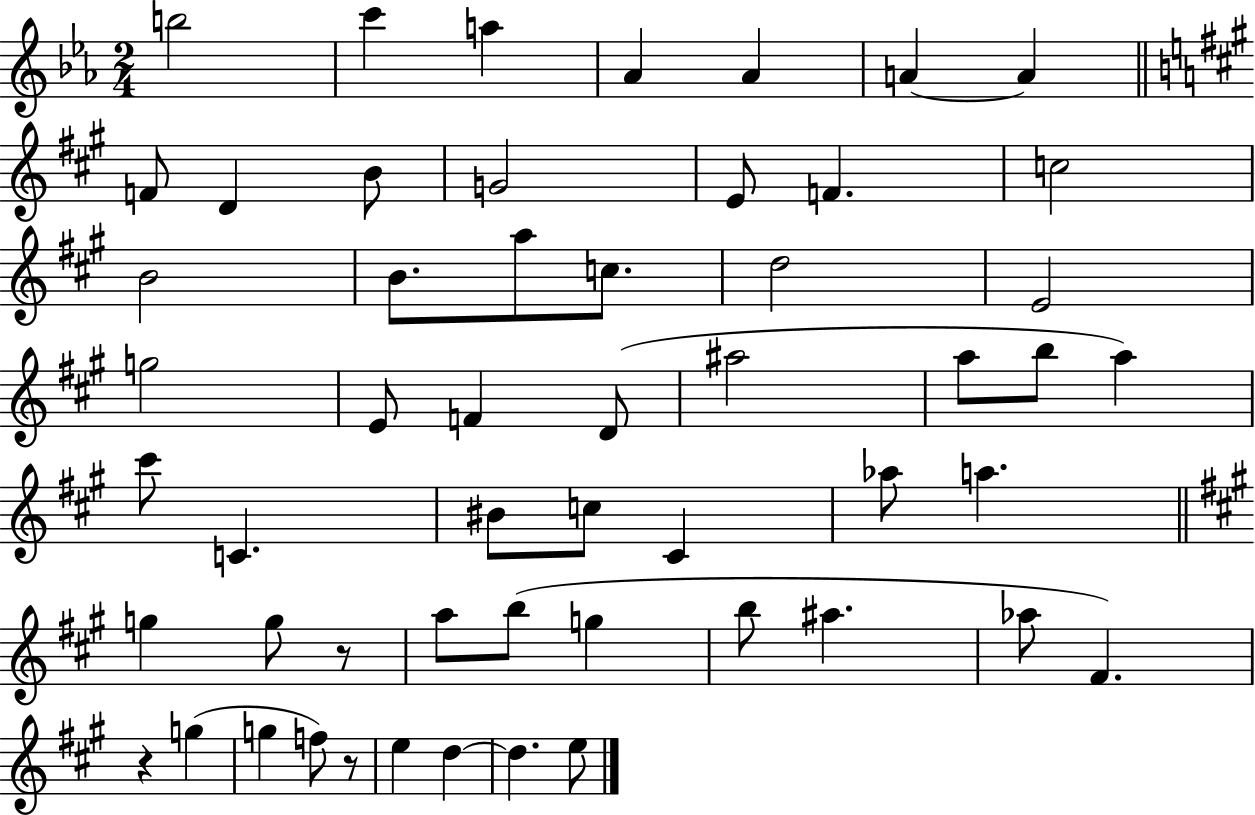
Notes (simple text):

B5/h C6/q A5/q Ab4/q Ab4/q A4/q A4/q F4/e D4/q B4/e G4/h E4/e F4/q. C5/h B4/h B4/e. A5/e C5/e. D5/h E4/h G5/h E4/e F4/q D4/e A#5/h A5/e B5/e A5/q C#6/e C4/q. B#4/e C5/e C#4/q Ab5/e A5/q. G5/q G5/e R/e A5/e B5/e G5/q B5/e A#5/q. Ab5/e F#4/q. R/q G5/q G5/q F5/e R/e E5/q D5/q D5/q. E5/e